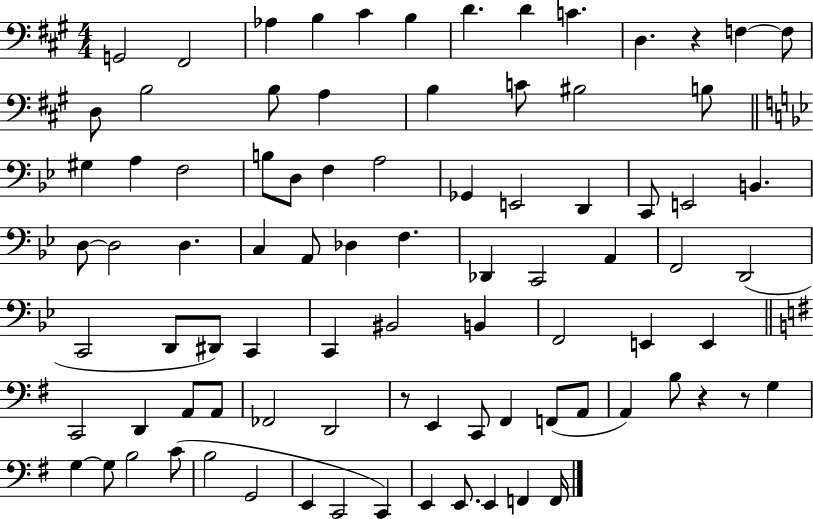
G2/h F#2/h Ab3/q B3/q C#4/q B3/q D4/q. D4/q C4/q. D3/q. R/q F3/q F3/e D3/e B3/h B3/e A3/q B3/q C4/e B#3/h B3/e G#3/q A3/q F3/h B3/e D3/e F3/q A3/h Gb2/q E2/h D2/q C2/e E2/h B2/q. D3/e D3/h D3/q. C3/q A2/e Db3/q F3/q. Db2/q C2/h A2/q F2/h D2/h C2/h D2/e D#2/e C2/q C2/q B#2/h B2/q F2/h E2/q E2/q C2/h D2/q A2/e A2/e Fb2/h D2/h R/e E2/q C2/e F#2/q F2/e A2/e A2/q B3/e R/q R/e G3/q G3/q G3/e B3/h C4/e B3/h G2/h E2/q C2/h C2/q E2/q E2/e. E2/q F2/q F2/s